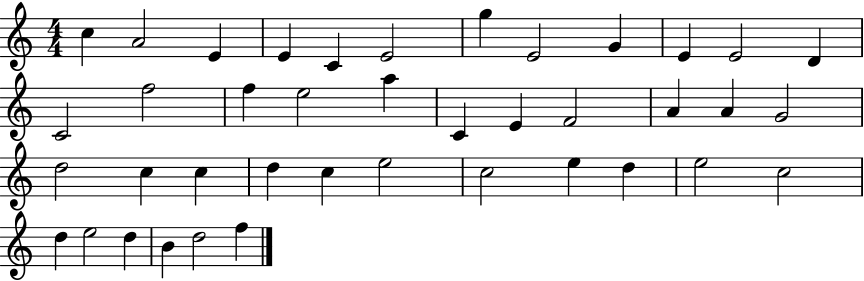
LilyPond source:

{
  \clef treble
  \numericTimeSignature
  \time 4/4
  \key c \major
  c''4 a'2 e'4 | e'4 c'4 e'2 | g''4 e'2 g'4 | e'4 e'2 d'4 | \break c'2 f''2 | f''4 e''2 a''4 | c'4 e'4 f'2 | a'4 a'4 g'2 | \break d''2 c''4 c''4 | d''4 c''4 e''2 | c''2 e''4 d''4 | e''2 c''2 | \break d''4 e''2 d''4 | b'4 d''2 f''4 | \bar "|."
}